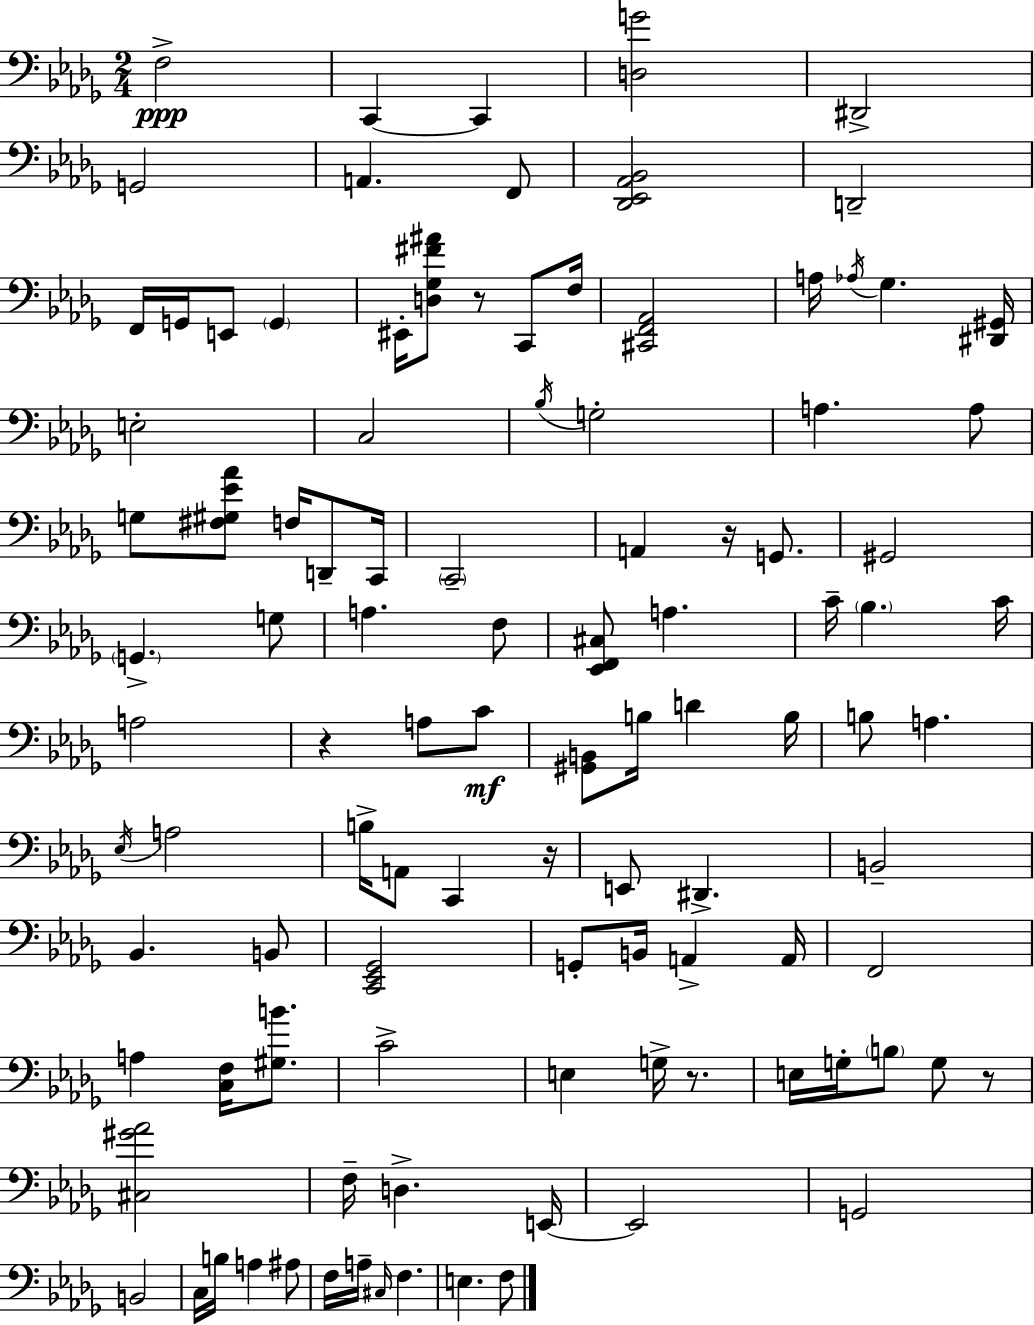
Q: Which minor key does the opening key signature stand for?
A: Bb minor